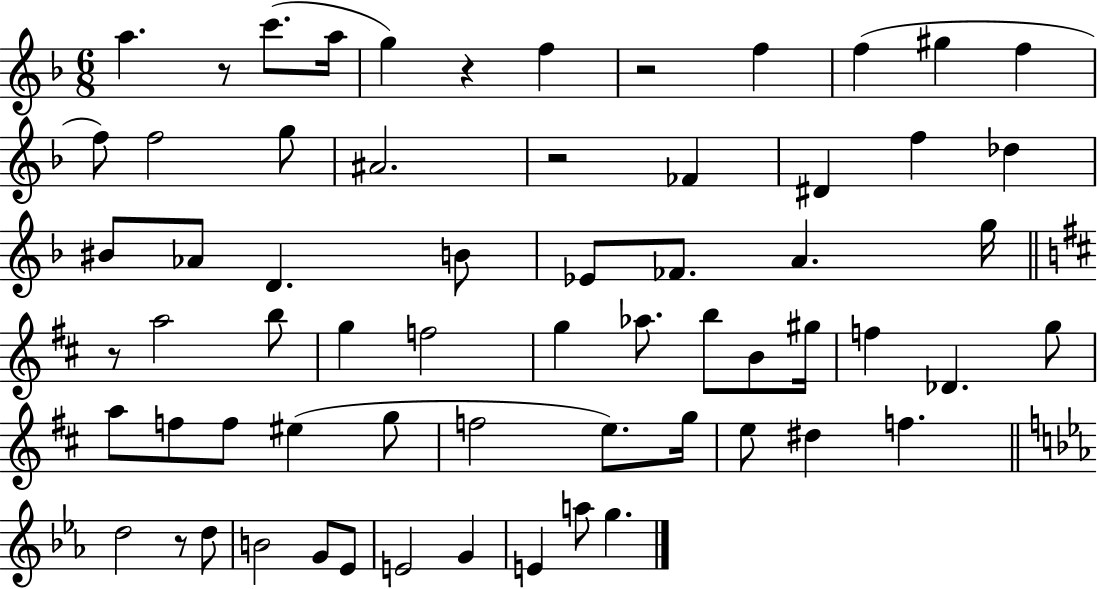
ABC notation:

X:1
T:
M:6/8
L:1/8
K:F
a3 z (c'3/2 a/2 | g2) z2 f2 | z4 f2 | (f2 ^g2 f2 |
f) f4 g | ^A6 | z4 _F2 | ^D2 f2 _d2 |
^B _A D3 =B | _E _F3/2 A3 g/2 ||
K:Bm
z a4 b | g2 =f4 | g2 _a3/2 b B ^g/2 | =f2 _D3 g |
a =f =f (^e2 g | =f4 e3/2) g/2 | e ^d2 =f3 ||
K:Eb
d4 z d | =B4 G E | =E4 G2 | =E2 =a g3 |]